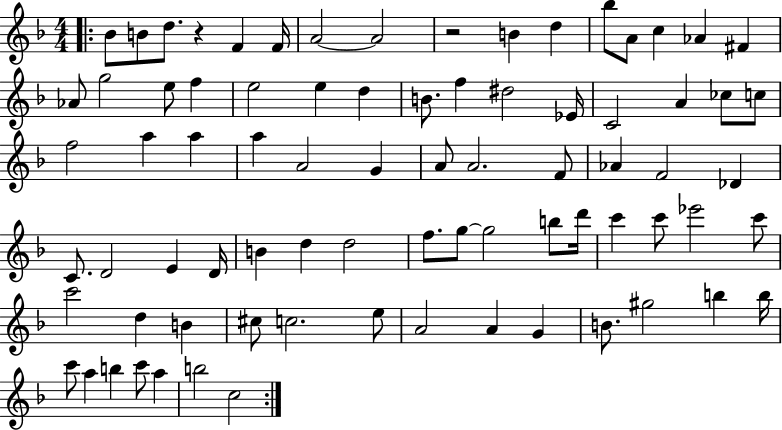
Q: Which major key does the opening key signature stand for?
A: F major